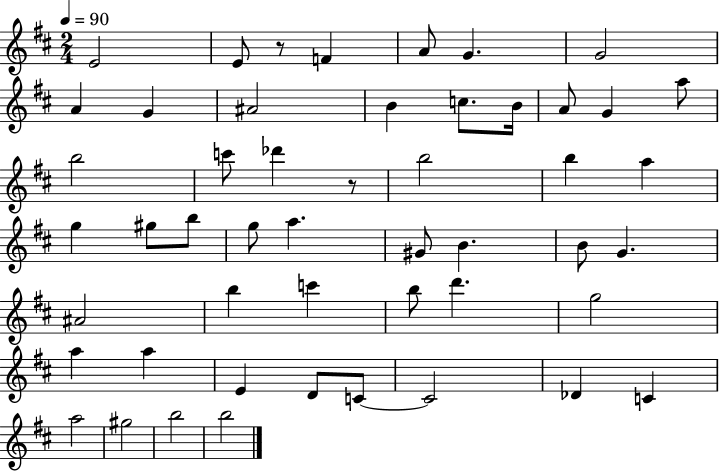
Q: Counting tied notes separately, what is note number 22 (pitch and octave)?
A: G5